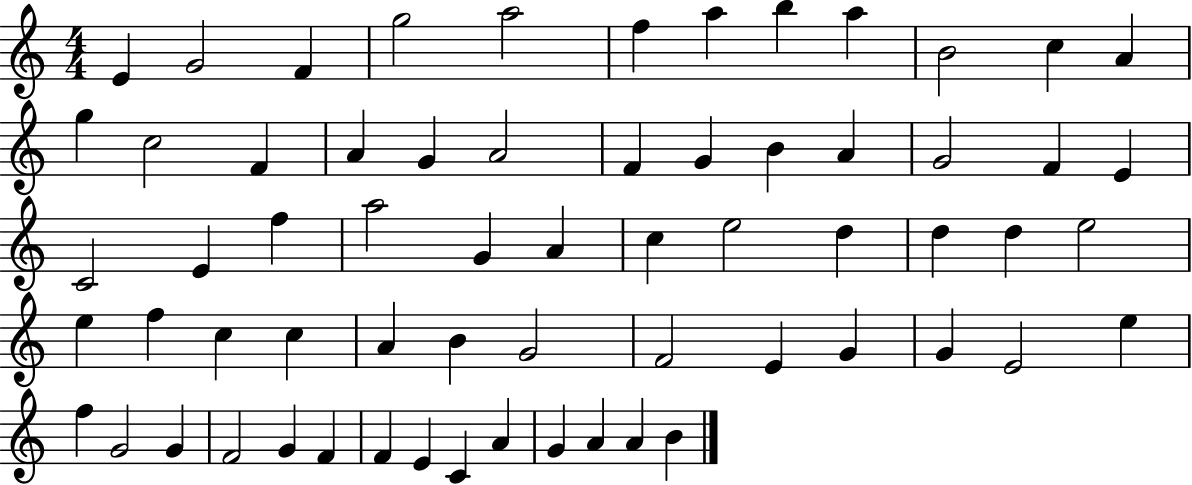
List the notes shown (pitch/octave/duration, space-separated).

E4/q G4/h F4/q G5/h A5/h F5/q A5/q B5/q A5/q B4/h C5/q A4/q G5/q C5/h F4/q A4/q G4/q A4/h F4/q G4/q B4/q A4/q G4/h F4/q E4/q C4/h E4/q F5/q A5/h G4/q A4/q C5/q E5/h D5/q D5/q D5/q E5/h E5/q F5/q C5/q C5/q A4/q B4/q G4/h F4/h E4/q G4/q G4/q E4/h E5/q F5/q G4/h G4/q F4/h G4/q F4/q F4/q E4/q C4/q A4/q G4/q A4/q A4/q B4/q